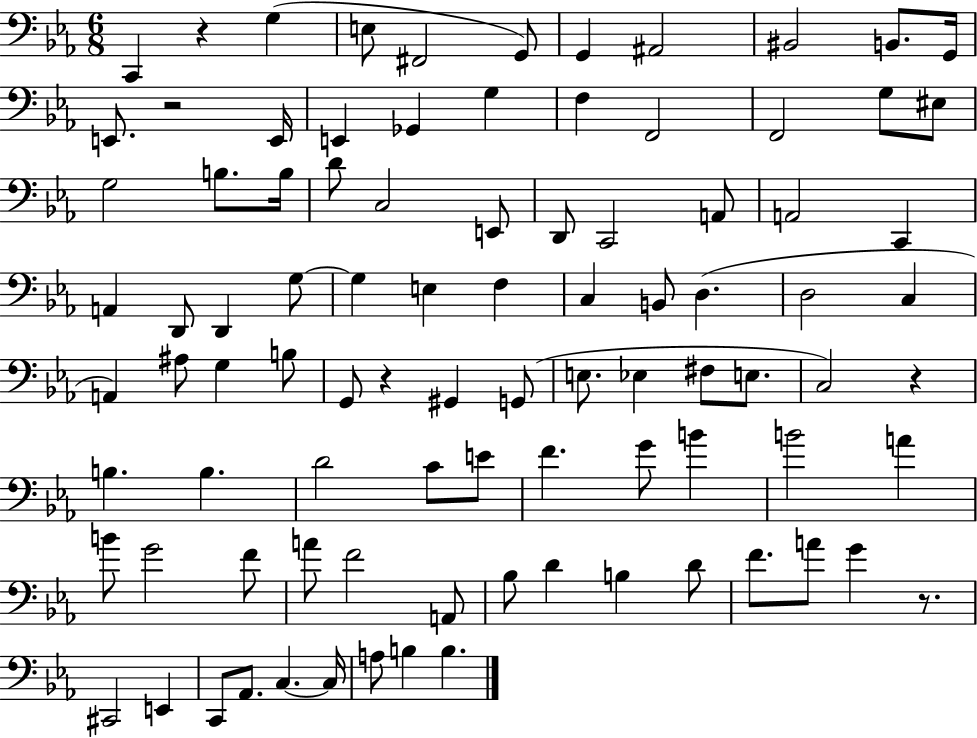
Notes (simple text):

C2/q R/q G3/q E3/e F#2/h G2/e G2/q A#2/h B#2/h B2/e. G2/s E2/e. R/h E2/s E2/q Gb2/q G3/q F3/q F2/h F2/h G3/e E#3/e G3/h B3/e. B3/s D4/e C3/h E2/e D2/e C2/h A2/e A2/h C2/q A2/q D2/e D2/q G3/e G3/q E3/q F3/q C3/q B2/e D3/q. D3/h C3/q A2/q A#3/e G3/q B3/e G2/e R/q G#2/q G2/e E3/e. Eb3/q F#3/e E3/e. C3/h R/q B3/q. B3/q. D4/h C4/e E4/e F4/q. G4/e B4/q B4/h A4/q B4/e G4/h F4/e A4/e F4/h A2/e Bb3/e D4/q B3/q D4/e F4/e. A4/e G4/q R/e. C#2/h E2/q C2/e Ab2/e. C3/q. C3/s A3/e B3/q B3/q.